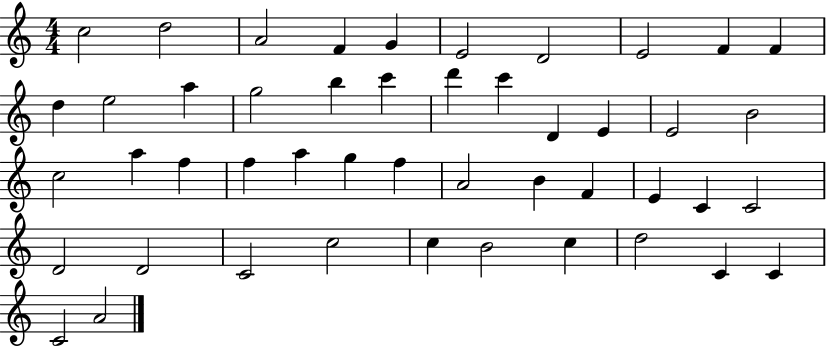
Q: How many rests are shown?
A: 0